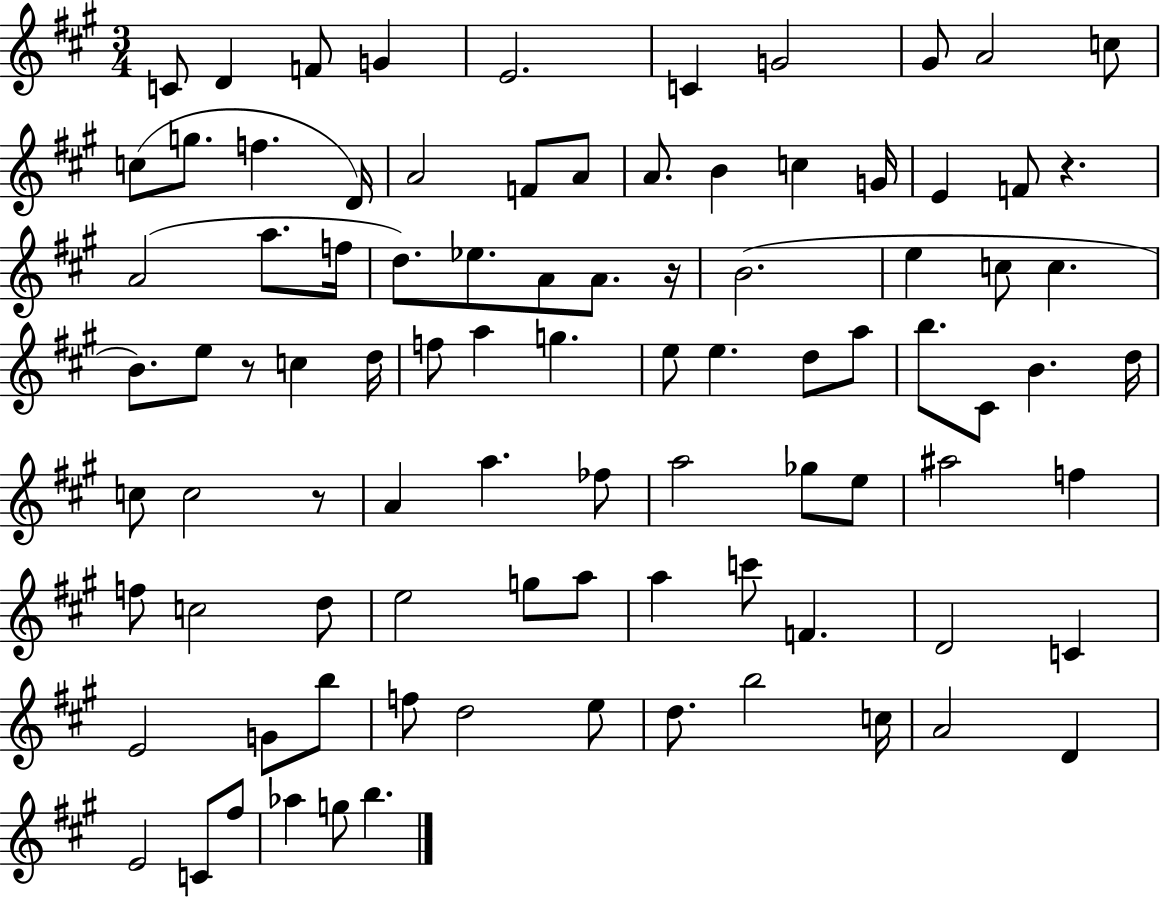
{
  \clef treble
  \numericTimeSignature
  \time 3/4
  \key a \major
  c'8 d'4 f'8 g'4 | e'2. | c'4 g'2 | gis'8 a'2 c''8 | \break c''8( g''8. f''4. d'16) | a'2 f'8 a'8 | a'8. b'4 c''4 g'16 | e'4 f'8 r4. | \break a'2( a''8. f''16 | d''8.) ees''8. a'8 a'8. r16 | b'2.( | e''4 c''8 c''4. | \break b'8.) e''8 r8 c''4 d''16 | f''8 a''4 g''4. | e''8 e''4. d''8 a''8 | b''8. cis'8 b'4. d''16 | \break c''8 c''2 r8 | a'4 a''4. fes''8 | a''2 ges''8 e''8 | ais''2 f''4 | \break f''8 c''2 d''8 | e''2 g''8 a''8 | a''4 c'''8 f'4. | d'2 c'4 | \break e'2 g'8 b''8 | f''8 d''2 e''8 | d''8. b''2 c''16 | a'2 d'4 | \break e'2 c'8 fis''8 | aes''4 g''8 b''4. | \bar "|."
}